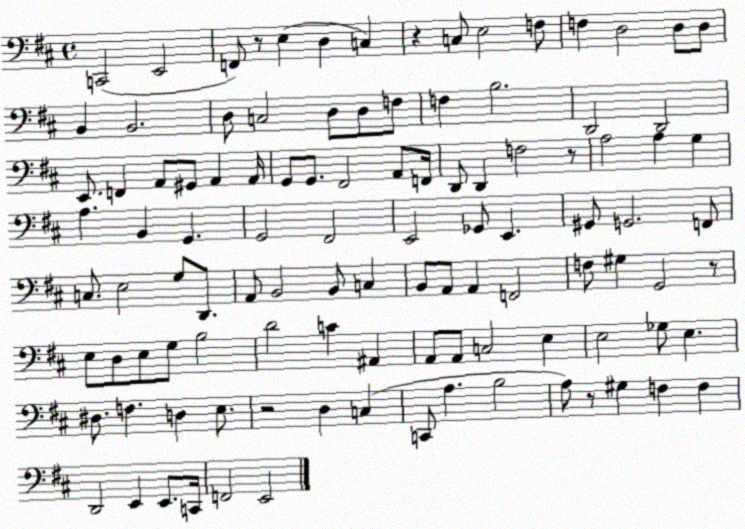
X:1
T:
M:C
L:1/8
K:D clef=bass
(=C,,4 E,,4 | =F,,) z (E,2 D,2 =C,2) | z2 =C, E,4 =F, | =F,2 D,4 D, D, |
B,,2 B,,6 | D, =C,4 D, D, =F, | =F,2 B,6 | D,,4 D,,4 |
E,,3/2 =F,,2 A,, ^G,, A,,2 A,,/2 | G,, G,,3/2 F,,4 A,, =F,,/2 | D,, D,,2 =F,4 z | A,4 A,2 G,2 |
A,3 B,,2 G,,3 | G,,4 F,,4 | E,,4 _G,, E,,3 | ^G,, =G,,6 =F,, |
=C,3/2 E,4 G, D,,3/2 | A,, B,,4 B,, =C,2 | B,, A,, A,,2 =F,,4 | =F, ^G,2 =G,,4 z |
E, D, E, G, B,4 | D4 =C2 ^A,,2 | A,, A,, =C,4 E,2 | E,4 _G, E,3 |
^D,3/2 =F,3 =D,2 E,3/2 | z4 D,2 (=C,2 | =C,, A,3 B,4 | A,) z ^G,2 =F,2 =F,2 |
D,,4 E,,2 E,,3/2 =C,,/2 | =F,,4 E,,4 |]